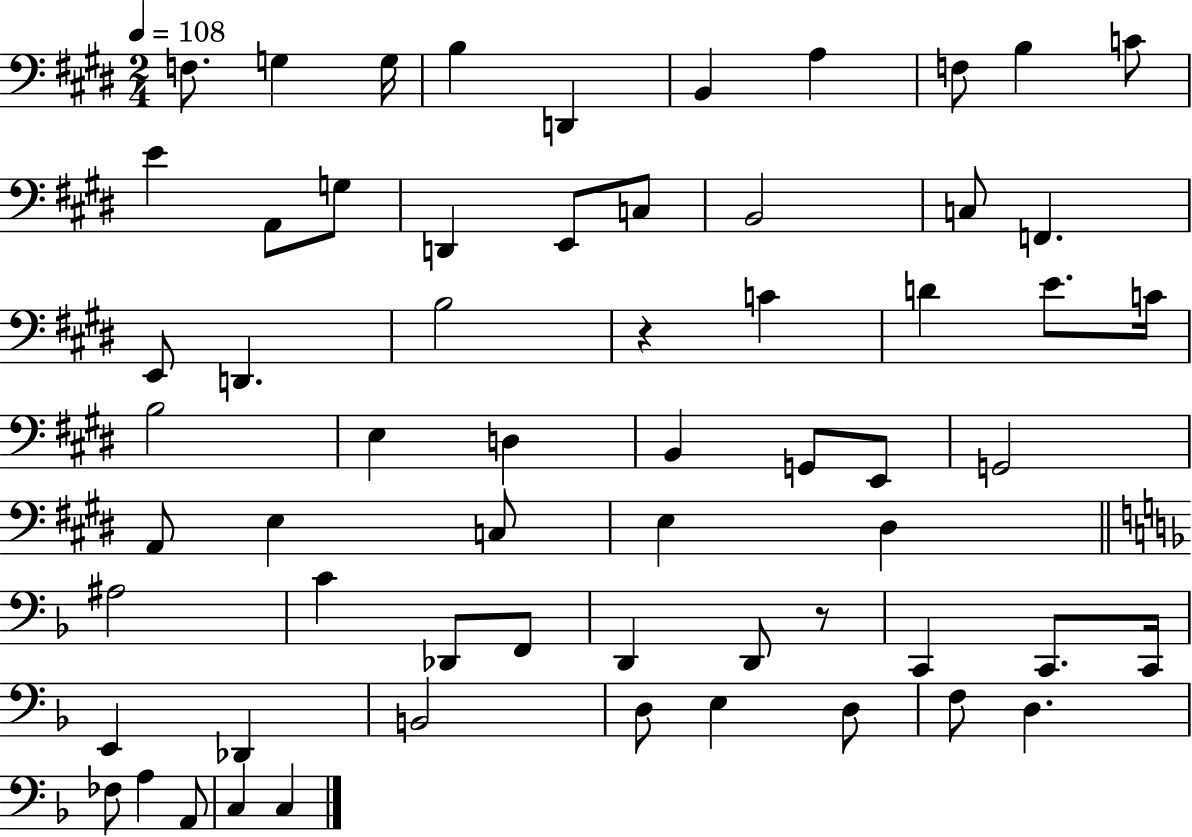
X:1
T:
M:2/4
L:1/8
Q:1/4=108
K:E clef=bass
=F,3/2 =G,2 =G,/2 | B,2 =D,,2 | B,,2 A,2 | =F, B,2 =C |
E2 A,, =G, | =D,,2 E,, =C, | B,,4 | =C, =F,,3 |
E,, =D,,3 | B,4 | z2 =C2 | =D2 E3/2 =C/2 |
B,4 | E,2 =D,2 | B,,2 =G,, E,, | =G,,4 |
A,, E,2 =C, | E,2 D,2 ||
K:Dm clef=bass
^A,4 | C2 _D,, F,, | D,,2 D,, z | C,,2 C,,3/2 C,,/2 |
E,,2 _D,,2 | =B,,4 | D, E,2 D, | F, D,3 |
_F, A,2 A,, | C,2 C,2 |]